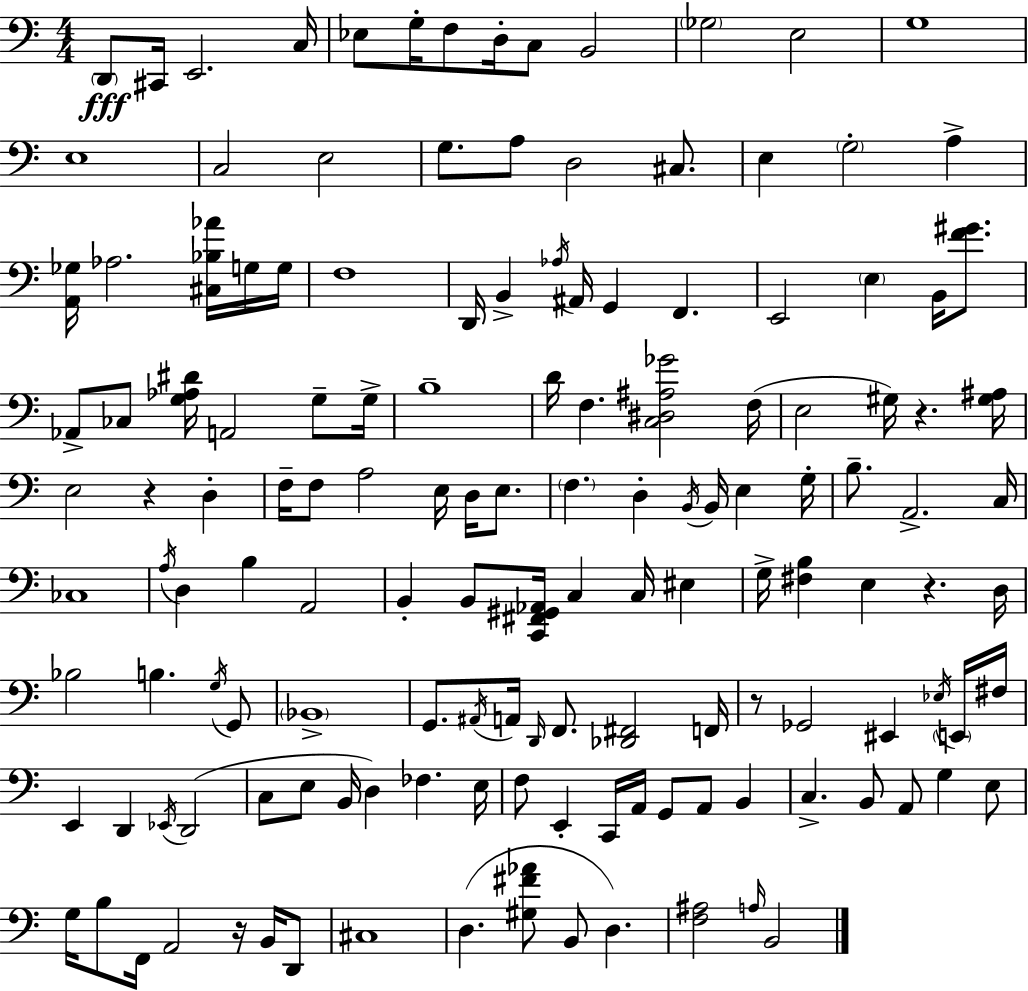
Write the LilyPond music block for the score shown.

{
  \clef bass
  \numericTimeSignature
  \time 4/4
  \key a \minor
  \parenthesize d,8\fff cis,16 e,2. c16 | ees8 g16-. f8 d16-. c8 b,2 | \parenthesize ges2 e2 | g1 | \break e1 | c2 e2 | g8. a8 d2 cis8. | e4 \parenthesize g2-. a4-> | \break <a, ges>16 aes2. <cis bes aes'>16 g16 g16 | f1 | d,16 b,4-> \acciaccatura { aes16 } ais,16 g,4 f,4. | e,2 \parenthesize e4 b,16 <f' gis'>8. | \break aes,8-> ces8 <g aes dis'>16 a,2 g8-- g16-> | b1-- | d'16 f4. <c dis ais ges'>2 f16( | e2 gis16) r4. <gis ais>16 | \break e2 r4 d4-. | f16-- f8 a2 e16 d16 e8. | \parenthesize f4. d4-. \acciaccatura { b,16 } b,16 e4 g16-. | b8.-- a,2.-> c16 | \break ces1 | \acciaccatura { a16 } d4 b4 a,2 | b,4-. b,8 <c, fis, gis, aes,>16 c4 c16 eis4 | g16-> <fis b>4 e4 r4. d16 | \break bes2 b4. \acciaccatura { g16 } g,8 | \parenthesize bes,1-> | g,8. \acciaccatura { ais,16 } a,16 \grace { d,16 } f,8. <des, fis,>2 f,16 | r8 ges,2 eis,4 \acciaccatura { ees16 } \parenthesize e,16 fis16 | \break e,4 d,4 \acciaccatura { ees,16 }( d,2 | c8 e8 b,16 d4) fes4. e16 | f8 e,4-. c,16 a,16 g,8 a,8 b,4 | c4.-> b,8 a,8 g4 e8 | \break g16 b8 f,16 a,2 r16 b,16 d,8 | cis1 | d4.( <gis fis' aes'>8 b,8 d4.) | <f ais>2 \grace { a16 } b,2 | \break \bar "|."
}